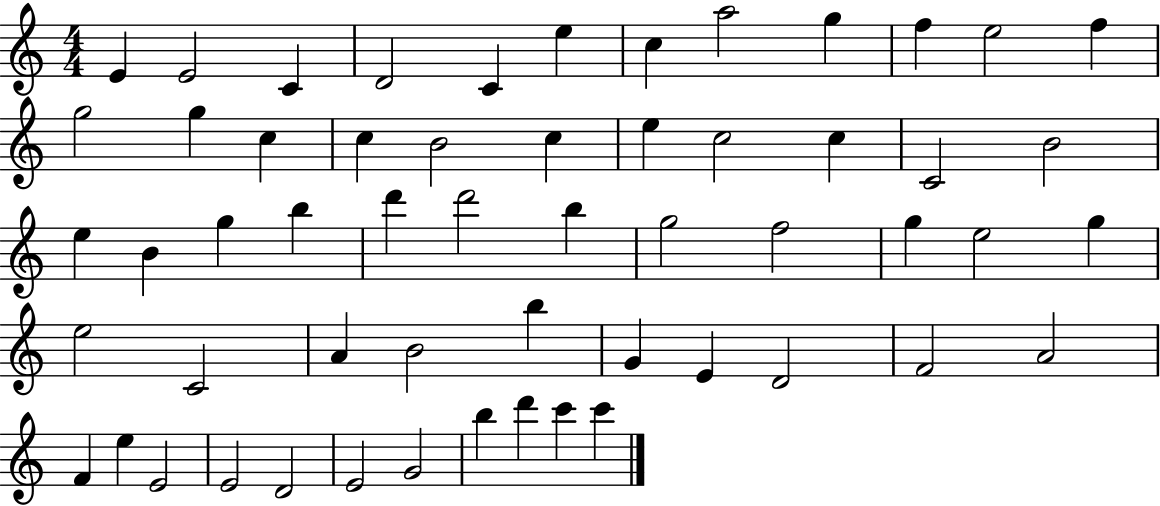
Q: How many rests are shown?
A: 0